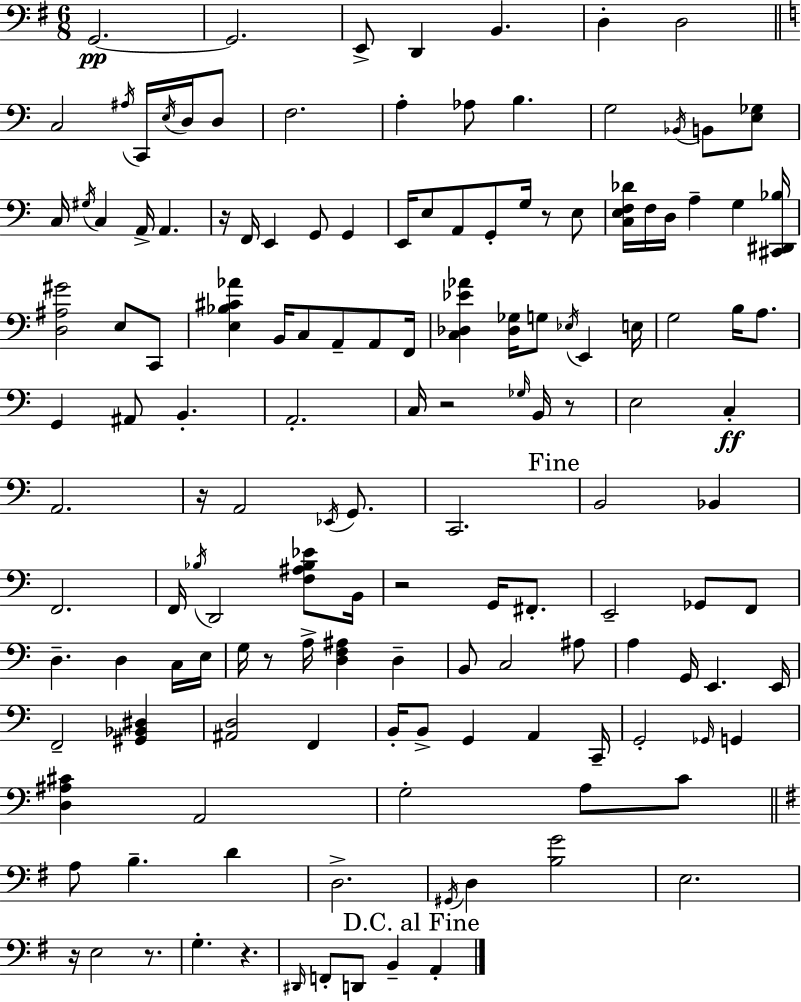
{
  \clef bass
  \numericTimeSignature
  \time 6/8
  \key e \minor
  g,2.~\pp | g,2. | e,8-> d,4 b,4. | d4-. d2 | \break \bar "||" \break \key a \minor c2 \acciaccatura { ais16 } c,16 \acciaccatura { e16 } d16 d8 | f2. | a4-. aes8 b4. | g2 \acciaccatura { bes,16 } b,8 <e ges>8 | \break c16 \acciaccatura { gis16 } c4 a,16-> a,4. | r16 f,16 e,4 g,8 g,4 | e,16 e8 a,8 g,8-. g16 r8 e8 | <c e f des'>16 f16 d16 a4-- g4 <cis, dis, bes>16 | \break <d ais gis'>2 e8 c,8 | <e bes cis' aes'>4 b,16 c8 a,8-- a,8 f,16 | <c des ees' aes'>4 <des ges>16 g8 \acciaccatura { ees16 } e,4 e16 | g2 b16 a8. | \break g,4 ais,8 b,4.-. | a,2.-. | c16 r2 \grace { ges16 } b,16 r8 | e2 c4-.\ff | \break a,2. | r16 a,2 \acciaccatura { ees,16 } g,8. | c,2. | \once \override Score.RehearsalMark.break-visibility = #begin-of-line-invisible \once \override Score.RehearsalMark.self-alignment-X = #RIGHT \mark "Fine" b,2 bes,4 | \break f,2. | f,16 \acciaccatura { bes16 } d,2 <f ais bes ees'>8 b,16 | r2 g,16 fis,8.-. | e,2-- ges,8 f,8 | \break d4.-- d4 c16 e16 | g16 r8 a16-> <d f ais>4 d4-- | b,8 c2 ais8 | a4 g,16 e,4. e,16 | \break f,2-- <gis, bes, dis>4 | <ais, d>2 f,4 | b,16-. b,8-> g,4 a,4 c,16-- | g,2-. \grace { ges,16 } g,4 | \break <d ais cis'>4 a,2 | g2-. a8 c'8 | \bar "||" \break \key g \major a8 b4.-- d'4 | d2.-> | \acciaccatura { gis,16 } d4 <b g'>2 | e2. | \break r16 e2 r8. | g4.-. r4. | \grace { dis,16 } f,8-. d,8 b,4-- a,4-. | \once \override Score.RehearsalMark.break-visibility = #begin-of-line-invisible \once \override Score.RehearsalMark.self-alignment-X = #RIGHT \mark "D.C. al Fine" \bar "|."
}